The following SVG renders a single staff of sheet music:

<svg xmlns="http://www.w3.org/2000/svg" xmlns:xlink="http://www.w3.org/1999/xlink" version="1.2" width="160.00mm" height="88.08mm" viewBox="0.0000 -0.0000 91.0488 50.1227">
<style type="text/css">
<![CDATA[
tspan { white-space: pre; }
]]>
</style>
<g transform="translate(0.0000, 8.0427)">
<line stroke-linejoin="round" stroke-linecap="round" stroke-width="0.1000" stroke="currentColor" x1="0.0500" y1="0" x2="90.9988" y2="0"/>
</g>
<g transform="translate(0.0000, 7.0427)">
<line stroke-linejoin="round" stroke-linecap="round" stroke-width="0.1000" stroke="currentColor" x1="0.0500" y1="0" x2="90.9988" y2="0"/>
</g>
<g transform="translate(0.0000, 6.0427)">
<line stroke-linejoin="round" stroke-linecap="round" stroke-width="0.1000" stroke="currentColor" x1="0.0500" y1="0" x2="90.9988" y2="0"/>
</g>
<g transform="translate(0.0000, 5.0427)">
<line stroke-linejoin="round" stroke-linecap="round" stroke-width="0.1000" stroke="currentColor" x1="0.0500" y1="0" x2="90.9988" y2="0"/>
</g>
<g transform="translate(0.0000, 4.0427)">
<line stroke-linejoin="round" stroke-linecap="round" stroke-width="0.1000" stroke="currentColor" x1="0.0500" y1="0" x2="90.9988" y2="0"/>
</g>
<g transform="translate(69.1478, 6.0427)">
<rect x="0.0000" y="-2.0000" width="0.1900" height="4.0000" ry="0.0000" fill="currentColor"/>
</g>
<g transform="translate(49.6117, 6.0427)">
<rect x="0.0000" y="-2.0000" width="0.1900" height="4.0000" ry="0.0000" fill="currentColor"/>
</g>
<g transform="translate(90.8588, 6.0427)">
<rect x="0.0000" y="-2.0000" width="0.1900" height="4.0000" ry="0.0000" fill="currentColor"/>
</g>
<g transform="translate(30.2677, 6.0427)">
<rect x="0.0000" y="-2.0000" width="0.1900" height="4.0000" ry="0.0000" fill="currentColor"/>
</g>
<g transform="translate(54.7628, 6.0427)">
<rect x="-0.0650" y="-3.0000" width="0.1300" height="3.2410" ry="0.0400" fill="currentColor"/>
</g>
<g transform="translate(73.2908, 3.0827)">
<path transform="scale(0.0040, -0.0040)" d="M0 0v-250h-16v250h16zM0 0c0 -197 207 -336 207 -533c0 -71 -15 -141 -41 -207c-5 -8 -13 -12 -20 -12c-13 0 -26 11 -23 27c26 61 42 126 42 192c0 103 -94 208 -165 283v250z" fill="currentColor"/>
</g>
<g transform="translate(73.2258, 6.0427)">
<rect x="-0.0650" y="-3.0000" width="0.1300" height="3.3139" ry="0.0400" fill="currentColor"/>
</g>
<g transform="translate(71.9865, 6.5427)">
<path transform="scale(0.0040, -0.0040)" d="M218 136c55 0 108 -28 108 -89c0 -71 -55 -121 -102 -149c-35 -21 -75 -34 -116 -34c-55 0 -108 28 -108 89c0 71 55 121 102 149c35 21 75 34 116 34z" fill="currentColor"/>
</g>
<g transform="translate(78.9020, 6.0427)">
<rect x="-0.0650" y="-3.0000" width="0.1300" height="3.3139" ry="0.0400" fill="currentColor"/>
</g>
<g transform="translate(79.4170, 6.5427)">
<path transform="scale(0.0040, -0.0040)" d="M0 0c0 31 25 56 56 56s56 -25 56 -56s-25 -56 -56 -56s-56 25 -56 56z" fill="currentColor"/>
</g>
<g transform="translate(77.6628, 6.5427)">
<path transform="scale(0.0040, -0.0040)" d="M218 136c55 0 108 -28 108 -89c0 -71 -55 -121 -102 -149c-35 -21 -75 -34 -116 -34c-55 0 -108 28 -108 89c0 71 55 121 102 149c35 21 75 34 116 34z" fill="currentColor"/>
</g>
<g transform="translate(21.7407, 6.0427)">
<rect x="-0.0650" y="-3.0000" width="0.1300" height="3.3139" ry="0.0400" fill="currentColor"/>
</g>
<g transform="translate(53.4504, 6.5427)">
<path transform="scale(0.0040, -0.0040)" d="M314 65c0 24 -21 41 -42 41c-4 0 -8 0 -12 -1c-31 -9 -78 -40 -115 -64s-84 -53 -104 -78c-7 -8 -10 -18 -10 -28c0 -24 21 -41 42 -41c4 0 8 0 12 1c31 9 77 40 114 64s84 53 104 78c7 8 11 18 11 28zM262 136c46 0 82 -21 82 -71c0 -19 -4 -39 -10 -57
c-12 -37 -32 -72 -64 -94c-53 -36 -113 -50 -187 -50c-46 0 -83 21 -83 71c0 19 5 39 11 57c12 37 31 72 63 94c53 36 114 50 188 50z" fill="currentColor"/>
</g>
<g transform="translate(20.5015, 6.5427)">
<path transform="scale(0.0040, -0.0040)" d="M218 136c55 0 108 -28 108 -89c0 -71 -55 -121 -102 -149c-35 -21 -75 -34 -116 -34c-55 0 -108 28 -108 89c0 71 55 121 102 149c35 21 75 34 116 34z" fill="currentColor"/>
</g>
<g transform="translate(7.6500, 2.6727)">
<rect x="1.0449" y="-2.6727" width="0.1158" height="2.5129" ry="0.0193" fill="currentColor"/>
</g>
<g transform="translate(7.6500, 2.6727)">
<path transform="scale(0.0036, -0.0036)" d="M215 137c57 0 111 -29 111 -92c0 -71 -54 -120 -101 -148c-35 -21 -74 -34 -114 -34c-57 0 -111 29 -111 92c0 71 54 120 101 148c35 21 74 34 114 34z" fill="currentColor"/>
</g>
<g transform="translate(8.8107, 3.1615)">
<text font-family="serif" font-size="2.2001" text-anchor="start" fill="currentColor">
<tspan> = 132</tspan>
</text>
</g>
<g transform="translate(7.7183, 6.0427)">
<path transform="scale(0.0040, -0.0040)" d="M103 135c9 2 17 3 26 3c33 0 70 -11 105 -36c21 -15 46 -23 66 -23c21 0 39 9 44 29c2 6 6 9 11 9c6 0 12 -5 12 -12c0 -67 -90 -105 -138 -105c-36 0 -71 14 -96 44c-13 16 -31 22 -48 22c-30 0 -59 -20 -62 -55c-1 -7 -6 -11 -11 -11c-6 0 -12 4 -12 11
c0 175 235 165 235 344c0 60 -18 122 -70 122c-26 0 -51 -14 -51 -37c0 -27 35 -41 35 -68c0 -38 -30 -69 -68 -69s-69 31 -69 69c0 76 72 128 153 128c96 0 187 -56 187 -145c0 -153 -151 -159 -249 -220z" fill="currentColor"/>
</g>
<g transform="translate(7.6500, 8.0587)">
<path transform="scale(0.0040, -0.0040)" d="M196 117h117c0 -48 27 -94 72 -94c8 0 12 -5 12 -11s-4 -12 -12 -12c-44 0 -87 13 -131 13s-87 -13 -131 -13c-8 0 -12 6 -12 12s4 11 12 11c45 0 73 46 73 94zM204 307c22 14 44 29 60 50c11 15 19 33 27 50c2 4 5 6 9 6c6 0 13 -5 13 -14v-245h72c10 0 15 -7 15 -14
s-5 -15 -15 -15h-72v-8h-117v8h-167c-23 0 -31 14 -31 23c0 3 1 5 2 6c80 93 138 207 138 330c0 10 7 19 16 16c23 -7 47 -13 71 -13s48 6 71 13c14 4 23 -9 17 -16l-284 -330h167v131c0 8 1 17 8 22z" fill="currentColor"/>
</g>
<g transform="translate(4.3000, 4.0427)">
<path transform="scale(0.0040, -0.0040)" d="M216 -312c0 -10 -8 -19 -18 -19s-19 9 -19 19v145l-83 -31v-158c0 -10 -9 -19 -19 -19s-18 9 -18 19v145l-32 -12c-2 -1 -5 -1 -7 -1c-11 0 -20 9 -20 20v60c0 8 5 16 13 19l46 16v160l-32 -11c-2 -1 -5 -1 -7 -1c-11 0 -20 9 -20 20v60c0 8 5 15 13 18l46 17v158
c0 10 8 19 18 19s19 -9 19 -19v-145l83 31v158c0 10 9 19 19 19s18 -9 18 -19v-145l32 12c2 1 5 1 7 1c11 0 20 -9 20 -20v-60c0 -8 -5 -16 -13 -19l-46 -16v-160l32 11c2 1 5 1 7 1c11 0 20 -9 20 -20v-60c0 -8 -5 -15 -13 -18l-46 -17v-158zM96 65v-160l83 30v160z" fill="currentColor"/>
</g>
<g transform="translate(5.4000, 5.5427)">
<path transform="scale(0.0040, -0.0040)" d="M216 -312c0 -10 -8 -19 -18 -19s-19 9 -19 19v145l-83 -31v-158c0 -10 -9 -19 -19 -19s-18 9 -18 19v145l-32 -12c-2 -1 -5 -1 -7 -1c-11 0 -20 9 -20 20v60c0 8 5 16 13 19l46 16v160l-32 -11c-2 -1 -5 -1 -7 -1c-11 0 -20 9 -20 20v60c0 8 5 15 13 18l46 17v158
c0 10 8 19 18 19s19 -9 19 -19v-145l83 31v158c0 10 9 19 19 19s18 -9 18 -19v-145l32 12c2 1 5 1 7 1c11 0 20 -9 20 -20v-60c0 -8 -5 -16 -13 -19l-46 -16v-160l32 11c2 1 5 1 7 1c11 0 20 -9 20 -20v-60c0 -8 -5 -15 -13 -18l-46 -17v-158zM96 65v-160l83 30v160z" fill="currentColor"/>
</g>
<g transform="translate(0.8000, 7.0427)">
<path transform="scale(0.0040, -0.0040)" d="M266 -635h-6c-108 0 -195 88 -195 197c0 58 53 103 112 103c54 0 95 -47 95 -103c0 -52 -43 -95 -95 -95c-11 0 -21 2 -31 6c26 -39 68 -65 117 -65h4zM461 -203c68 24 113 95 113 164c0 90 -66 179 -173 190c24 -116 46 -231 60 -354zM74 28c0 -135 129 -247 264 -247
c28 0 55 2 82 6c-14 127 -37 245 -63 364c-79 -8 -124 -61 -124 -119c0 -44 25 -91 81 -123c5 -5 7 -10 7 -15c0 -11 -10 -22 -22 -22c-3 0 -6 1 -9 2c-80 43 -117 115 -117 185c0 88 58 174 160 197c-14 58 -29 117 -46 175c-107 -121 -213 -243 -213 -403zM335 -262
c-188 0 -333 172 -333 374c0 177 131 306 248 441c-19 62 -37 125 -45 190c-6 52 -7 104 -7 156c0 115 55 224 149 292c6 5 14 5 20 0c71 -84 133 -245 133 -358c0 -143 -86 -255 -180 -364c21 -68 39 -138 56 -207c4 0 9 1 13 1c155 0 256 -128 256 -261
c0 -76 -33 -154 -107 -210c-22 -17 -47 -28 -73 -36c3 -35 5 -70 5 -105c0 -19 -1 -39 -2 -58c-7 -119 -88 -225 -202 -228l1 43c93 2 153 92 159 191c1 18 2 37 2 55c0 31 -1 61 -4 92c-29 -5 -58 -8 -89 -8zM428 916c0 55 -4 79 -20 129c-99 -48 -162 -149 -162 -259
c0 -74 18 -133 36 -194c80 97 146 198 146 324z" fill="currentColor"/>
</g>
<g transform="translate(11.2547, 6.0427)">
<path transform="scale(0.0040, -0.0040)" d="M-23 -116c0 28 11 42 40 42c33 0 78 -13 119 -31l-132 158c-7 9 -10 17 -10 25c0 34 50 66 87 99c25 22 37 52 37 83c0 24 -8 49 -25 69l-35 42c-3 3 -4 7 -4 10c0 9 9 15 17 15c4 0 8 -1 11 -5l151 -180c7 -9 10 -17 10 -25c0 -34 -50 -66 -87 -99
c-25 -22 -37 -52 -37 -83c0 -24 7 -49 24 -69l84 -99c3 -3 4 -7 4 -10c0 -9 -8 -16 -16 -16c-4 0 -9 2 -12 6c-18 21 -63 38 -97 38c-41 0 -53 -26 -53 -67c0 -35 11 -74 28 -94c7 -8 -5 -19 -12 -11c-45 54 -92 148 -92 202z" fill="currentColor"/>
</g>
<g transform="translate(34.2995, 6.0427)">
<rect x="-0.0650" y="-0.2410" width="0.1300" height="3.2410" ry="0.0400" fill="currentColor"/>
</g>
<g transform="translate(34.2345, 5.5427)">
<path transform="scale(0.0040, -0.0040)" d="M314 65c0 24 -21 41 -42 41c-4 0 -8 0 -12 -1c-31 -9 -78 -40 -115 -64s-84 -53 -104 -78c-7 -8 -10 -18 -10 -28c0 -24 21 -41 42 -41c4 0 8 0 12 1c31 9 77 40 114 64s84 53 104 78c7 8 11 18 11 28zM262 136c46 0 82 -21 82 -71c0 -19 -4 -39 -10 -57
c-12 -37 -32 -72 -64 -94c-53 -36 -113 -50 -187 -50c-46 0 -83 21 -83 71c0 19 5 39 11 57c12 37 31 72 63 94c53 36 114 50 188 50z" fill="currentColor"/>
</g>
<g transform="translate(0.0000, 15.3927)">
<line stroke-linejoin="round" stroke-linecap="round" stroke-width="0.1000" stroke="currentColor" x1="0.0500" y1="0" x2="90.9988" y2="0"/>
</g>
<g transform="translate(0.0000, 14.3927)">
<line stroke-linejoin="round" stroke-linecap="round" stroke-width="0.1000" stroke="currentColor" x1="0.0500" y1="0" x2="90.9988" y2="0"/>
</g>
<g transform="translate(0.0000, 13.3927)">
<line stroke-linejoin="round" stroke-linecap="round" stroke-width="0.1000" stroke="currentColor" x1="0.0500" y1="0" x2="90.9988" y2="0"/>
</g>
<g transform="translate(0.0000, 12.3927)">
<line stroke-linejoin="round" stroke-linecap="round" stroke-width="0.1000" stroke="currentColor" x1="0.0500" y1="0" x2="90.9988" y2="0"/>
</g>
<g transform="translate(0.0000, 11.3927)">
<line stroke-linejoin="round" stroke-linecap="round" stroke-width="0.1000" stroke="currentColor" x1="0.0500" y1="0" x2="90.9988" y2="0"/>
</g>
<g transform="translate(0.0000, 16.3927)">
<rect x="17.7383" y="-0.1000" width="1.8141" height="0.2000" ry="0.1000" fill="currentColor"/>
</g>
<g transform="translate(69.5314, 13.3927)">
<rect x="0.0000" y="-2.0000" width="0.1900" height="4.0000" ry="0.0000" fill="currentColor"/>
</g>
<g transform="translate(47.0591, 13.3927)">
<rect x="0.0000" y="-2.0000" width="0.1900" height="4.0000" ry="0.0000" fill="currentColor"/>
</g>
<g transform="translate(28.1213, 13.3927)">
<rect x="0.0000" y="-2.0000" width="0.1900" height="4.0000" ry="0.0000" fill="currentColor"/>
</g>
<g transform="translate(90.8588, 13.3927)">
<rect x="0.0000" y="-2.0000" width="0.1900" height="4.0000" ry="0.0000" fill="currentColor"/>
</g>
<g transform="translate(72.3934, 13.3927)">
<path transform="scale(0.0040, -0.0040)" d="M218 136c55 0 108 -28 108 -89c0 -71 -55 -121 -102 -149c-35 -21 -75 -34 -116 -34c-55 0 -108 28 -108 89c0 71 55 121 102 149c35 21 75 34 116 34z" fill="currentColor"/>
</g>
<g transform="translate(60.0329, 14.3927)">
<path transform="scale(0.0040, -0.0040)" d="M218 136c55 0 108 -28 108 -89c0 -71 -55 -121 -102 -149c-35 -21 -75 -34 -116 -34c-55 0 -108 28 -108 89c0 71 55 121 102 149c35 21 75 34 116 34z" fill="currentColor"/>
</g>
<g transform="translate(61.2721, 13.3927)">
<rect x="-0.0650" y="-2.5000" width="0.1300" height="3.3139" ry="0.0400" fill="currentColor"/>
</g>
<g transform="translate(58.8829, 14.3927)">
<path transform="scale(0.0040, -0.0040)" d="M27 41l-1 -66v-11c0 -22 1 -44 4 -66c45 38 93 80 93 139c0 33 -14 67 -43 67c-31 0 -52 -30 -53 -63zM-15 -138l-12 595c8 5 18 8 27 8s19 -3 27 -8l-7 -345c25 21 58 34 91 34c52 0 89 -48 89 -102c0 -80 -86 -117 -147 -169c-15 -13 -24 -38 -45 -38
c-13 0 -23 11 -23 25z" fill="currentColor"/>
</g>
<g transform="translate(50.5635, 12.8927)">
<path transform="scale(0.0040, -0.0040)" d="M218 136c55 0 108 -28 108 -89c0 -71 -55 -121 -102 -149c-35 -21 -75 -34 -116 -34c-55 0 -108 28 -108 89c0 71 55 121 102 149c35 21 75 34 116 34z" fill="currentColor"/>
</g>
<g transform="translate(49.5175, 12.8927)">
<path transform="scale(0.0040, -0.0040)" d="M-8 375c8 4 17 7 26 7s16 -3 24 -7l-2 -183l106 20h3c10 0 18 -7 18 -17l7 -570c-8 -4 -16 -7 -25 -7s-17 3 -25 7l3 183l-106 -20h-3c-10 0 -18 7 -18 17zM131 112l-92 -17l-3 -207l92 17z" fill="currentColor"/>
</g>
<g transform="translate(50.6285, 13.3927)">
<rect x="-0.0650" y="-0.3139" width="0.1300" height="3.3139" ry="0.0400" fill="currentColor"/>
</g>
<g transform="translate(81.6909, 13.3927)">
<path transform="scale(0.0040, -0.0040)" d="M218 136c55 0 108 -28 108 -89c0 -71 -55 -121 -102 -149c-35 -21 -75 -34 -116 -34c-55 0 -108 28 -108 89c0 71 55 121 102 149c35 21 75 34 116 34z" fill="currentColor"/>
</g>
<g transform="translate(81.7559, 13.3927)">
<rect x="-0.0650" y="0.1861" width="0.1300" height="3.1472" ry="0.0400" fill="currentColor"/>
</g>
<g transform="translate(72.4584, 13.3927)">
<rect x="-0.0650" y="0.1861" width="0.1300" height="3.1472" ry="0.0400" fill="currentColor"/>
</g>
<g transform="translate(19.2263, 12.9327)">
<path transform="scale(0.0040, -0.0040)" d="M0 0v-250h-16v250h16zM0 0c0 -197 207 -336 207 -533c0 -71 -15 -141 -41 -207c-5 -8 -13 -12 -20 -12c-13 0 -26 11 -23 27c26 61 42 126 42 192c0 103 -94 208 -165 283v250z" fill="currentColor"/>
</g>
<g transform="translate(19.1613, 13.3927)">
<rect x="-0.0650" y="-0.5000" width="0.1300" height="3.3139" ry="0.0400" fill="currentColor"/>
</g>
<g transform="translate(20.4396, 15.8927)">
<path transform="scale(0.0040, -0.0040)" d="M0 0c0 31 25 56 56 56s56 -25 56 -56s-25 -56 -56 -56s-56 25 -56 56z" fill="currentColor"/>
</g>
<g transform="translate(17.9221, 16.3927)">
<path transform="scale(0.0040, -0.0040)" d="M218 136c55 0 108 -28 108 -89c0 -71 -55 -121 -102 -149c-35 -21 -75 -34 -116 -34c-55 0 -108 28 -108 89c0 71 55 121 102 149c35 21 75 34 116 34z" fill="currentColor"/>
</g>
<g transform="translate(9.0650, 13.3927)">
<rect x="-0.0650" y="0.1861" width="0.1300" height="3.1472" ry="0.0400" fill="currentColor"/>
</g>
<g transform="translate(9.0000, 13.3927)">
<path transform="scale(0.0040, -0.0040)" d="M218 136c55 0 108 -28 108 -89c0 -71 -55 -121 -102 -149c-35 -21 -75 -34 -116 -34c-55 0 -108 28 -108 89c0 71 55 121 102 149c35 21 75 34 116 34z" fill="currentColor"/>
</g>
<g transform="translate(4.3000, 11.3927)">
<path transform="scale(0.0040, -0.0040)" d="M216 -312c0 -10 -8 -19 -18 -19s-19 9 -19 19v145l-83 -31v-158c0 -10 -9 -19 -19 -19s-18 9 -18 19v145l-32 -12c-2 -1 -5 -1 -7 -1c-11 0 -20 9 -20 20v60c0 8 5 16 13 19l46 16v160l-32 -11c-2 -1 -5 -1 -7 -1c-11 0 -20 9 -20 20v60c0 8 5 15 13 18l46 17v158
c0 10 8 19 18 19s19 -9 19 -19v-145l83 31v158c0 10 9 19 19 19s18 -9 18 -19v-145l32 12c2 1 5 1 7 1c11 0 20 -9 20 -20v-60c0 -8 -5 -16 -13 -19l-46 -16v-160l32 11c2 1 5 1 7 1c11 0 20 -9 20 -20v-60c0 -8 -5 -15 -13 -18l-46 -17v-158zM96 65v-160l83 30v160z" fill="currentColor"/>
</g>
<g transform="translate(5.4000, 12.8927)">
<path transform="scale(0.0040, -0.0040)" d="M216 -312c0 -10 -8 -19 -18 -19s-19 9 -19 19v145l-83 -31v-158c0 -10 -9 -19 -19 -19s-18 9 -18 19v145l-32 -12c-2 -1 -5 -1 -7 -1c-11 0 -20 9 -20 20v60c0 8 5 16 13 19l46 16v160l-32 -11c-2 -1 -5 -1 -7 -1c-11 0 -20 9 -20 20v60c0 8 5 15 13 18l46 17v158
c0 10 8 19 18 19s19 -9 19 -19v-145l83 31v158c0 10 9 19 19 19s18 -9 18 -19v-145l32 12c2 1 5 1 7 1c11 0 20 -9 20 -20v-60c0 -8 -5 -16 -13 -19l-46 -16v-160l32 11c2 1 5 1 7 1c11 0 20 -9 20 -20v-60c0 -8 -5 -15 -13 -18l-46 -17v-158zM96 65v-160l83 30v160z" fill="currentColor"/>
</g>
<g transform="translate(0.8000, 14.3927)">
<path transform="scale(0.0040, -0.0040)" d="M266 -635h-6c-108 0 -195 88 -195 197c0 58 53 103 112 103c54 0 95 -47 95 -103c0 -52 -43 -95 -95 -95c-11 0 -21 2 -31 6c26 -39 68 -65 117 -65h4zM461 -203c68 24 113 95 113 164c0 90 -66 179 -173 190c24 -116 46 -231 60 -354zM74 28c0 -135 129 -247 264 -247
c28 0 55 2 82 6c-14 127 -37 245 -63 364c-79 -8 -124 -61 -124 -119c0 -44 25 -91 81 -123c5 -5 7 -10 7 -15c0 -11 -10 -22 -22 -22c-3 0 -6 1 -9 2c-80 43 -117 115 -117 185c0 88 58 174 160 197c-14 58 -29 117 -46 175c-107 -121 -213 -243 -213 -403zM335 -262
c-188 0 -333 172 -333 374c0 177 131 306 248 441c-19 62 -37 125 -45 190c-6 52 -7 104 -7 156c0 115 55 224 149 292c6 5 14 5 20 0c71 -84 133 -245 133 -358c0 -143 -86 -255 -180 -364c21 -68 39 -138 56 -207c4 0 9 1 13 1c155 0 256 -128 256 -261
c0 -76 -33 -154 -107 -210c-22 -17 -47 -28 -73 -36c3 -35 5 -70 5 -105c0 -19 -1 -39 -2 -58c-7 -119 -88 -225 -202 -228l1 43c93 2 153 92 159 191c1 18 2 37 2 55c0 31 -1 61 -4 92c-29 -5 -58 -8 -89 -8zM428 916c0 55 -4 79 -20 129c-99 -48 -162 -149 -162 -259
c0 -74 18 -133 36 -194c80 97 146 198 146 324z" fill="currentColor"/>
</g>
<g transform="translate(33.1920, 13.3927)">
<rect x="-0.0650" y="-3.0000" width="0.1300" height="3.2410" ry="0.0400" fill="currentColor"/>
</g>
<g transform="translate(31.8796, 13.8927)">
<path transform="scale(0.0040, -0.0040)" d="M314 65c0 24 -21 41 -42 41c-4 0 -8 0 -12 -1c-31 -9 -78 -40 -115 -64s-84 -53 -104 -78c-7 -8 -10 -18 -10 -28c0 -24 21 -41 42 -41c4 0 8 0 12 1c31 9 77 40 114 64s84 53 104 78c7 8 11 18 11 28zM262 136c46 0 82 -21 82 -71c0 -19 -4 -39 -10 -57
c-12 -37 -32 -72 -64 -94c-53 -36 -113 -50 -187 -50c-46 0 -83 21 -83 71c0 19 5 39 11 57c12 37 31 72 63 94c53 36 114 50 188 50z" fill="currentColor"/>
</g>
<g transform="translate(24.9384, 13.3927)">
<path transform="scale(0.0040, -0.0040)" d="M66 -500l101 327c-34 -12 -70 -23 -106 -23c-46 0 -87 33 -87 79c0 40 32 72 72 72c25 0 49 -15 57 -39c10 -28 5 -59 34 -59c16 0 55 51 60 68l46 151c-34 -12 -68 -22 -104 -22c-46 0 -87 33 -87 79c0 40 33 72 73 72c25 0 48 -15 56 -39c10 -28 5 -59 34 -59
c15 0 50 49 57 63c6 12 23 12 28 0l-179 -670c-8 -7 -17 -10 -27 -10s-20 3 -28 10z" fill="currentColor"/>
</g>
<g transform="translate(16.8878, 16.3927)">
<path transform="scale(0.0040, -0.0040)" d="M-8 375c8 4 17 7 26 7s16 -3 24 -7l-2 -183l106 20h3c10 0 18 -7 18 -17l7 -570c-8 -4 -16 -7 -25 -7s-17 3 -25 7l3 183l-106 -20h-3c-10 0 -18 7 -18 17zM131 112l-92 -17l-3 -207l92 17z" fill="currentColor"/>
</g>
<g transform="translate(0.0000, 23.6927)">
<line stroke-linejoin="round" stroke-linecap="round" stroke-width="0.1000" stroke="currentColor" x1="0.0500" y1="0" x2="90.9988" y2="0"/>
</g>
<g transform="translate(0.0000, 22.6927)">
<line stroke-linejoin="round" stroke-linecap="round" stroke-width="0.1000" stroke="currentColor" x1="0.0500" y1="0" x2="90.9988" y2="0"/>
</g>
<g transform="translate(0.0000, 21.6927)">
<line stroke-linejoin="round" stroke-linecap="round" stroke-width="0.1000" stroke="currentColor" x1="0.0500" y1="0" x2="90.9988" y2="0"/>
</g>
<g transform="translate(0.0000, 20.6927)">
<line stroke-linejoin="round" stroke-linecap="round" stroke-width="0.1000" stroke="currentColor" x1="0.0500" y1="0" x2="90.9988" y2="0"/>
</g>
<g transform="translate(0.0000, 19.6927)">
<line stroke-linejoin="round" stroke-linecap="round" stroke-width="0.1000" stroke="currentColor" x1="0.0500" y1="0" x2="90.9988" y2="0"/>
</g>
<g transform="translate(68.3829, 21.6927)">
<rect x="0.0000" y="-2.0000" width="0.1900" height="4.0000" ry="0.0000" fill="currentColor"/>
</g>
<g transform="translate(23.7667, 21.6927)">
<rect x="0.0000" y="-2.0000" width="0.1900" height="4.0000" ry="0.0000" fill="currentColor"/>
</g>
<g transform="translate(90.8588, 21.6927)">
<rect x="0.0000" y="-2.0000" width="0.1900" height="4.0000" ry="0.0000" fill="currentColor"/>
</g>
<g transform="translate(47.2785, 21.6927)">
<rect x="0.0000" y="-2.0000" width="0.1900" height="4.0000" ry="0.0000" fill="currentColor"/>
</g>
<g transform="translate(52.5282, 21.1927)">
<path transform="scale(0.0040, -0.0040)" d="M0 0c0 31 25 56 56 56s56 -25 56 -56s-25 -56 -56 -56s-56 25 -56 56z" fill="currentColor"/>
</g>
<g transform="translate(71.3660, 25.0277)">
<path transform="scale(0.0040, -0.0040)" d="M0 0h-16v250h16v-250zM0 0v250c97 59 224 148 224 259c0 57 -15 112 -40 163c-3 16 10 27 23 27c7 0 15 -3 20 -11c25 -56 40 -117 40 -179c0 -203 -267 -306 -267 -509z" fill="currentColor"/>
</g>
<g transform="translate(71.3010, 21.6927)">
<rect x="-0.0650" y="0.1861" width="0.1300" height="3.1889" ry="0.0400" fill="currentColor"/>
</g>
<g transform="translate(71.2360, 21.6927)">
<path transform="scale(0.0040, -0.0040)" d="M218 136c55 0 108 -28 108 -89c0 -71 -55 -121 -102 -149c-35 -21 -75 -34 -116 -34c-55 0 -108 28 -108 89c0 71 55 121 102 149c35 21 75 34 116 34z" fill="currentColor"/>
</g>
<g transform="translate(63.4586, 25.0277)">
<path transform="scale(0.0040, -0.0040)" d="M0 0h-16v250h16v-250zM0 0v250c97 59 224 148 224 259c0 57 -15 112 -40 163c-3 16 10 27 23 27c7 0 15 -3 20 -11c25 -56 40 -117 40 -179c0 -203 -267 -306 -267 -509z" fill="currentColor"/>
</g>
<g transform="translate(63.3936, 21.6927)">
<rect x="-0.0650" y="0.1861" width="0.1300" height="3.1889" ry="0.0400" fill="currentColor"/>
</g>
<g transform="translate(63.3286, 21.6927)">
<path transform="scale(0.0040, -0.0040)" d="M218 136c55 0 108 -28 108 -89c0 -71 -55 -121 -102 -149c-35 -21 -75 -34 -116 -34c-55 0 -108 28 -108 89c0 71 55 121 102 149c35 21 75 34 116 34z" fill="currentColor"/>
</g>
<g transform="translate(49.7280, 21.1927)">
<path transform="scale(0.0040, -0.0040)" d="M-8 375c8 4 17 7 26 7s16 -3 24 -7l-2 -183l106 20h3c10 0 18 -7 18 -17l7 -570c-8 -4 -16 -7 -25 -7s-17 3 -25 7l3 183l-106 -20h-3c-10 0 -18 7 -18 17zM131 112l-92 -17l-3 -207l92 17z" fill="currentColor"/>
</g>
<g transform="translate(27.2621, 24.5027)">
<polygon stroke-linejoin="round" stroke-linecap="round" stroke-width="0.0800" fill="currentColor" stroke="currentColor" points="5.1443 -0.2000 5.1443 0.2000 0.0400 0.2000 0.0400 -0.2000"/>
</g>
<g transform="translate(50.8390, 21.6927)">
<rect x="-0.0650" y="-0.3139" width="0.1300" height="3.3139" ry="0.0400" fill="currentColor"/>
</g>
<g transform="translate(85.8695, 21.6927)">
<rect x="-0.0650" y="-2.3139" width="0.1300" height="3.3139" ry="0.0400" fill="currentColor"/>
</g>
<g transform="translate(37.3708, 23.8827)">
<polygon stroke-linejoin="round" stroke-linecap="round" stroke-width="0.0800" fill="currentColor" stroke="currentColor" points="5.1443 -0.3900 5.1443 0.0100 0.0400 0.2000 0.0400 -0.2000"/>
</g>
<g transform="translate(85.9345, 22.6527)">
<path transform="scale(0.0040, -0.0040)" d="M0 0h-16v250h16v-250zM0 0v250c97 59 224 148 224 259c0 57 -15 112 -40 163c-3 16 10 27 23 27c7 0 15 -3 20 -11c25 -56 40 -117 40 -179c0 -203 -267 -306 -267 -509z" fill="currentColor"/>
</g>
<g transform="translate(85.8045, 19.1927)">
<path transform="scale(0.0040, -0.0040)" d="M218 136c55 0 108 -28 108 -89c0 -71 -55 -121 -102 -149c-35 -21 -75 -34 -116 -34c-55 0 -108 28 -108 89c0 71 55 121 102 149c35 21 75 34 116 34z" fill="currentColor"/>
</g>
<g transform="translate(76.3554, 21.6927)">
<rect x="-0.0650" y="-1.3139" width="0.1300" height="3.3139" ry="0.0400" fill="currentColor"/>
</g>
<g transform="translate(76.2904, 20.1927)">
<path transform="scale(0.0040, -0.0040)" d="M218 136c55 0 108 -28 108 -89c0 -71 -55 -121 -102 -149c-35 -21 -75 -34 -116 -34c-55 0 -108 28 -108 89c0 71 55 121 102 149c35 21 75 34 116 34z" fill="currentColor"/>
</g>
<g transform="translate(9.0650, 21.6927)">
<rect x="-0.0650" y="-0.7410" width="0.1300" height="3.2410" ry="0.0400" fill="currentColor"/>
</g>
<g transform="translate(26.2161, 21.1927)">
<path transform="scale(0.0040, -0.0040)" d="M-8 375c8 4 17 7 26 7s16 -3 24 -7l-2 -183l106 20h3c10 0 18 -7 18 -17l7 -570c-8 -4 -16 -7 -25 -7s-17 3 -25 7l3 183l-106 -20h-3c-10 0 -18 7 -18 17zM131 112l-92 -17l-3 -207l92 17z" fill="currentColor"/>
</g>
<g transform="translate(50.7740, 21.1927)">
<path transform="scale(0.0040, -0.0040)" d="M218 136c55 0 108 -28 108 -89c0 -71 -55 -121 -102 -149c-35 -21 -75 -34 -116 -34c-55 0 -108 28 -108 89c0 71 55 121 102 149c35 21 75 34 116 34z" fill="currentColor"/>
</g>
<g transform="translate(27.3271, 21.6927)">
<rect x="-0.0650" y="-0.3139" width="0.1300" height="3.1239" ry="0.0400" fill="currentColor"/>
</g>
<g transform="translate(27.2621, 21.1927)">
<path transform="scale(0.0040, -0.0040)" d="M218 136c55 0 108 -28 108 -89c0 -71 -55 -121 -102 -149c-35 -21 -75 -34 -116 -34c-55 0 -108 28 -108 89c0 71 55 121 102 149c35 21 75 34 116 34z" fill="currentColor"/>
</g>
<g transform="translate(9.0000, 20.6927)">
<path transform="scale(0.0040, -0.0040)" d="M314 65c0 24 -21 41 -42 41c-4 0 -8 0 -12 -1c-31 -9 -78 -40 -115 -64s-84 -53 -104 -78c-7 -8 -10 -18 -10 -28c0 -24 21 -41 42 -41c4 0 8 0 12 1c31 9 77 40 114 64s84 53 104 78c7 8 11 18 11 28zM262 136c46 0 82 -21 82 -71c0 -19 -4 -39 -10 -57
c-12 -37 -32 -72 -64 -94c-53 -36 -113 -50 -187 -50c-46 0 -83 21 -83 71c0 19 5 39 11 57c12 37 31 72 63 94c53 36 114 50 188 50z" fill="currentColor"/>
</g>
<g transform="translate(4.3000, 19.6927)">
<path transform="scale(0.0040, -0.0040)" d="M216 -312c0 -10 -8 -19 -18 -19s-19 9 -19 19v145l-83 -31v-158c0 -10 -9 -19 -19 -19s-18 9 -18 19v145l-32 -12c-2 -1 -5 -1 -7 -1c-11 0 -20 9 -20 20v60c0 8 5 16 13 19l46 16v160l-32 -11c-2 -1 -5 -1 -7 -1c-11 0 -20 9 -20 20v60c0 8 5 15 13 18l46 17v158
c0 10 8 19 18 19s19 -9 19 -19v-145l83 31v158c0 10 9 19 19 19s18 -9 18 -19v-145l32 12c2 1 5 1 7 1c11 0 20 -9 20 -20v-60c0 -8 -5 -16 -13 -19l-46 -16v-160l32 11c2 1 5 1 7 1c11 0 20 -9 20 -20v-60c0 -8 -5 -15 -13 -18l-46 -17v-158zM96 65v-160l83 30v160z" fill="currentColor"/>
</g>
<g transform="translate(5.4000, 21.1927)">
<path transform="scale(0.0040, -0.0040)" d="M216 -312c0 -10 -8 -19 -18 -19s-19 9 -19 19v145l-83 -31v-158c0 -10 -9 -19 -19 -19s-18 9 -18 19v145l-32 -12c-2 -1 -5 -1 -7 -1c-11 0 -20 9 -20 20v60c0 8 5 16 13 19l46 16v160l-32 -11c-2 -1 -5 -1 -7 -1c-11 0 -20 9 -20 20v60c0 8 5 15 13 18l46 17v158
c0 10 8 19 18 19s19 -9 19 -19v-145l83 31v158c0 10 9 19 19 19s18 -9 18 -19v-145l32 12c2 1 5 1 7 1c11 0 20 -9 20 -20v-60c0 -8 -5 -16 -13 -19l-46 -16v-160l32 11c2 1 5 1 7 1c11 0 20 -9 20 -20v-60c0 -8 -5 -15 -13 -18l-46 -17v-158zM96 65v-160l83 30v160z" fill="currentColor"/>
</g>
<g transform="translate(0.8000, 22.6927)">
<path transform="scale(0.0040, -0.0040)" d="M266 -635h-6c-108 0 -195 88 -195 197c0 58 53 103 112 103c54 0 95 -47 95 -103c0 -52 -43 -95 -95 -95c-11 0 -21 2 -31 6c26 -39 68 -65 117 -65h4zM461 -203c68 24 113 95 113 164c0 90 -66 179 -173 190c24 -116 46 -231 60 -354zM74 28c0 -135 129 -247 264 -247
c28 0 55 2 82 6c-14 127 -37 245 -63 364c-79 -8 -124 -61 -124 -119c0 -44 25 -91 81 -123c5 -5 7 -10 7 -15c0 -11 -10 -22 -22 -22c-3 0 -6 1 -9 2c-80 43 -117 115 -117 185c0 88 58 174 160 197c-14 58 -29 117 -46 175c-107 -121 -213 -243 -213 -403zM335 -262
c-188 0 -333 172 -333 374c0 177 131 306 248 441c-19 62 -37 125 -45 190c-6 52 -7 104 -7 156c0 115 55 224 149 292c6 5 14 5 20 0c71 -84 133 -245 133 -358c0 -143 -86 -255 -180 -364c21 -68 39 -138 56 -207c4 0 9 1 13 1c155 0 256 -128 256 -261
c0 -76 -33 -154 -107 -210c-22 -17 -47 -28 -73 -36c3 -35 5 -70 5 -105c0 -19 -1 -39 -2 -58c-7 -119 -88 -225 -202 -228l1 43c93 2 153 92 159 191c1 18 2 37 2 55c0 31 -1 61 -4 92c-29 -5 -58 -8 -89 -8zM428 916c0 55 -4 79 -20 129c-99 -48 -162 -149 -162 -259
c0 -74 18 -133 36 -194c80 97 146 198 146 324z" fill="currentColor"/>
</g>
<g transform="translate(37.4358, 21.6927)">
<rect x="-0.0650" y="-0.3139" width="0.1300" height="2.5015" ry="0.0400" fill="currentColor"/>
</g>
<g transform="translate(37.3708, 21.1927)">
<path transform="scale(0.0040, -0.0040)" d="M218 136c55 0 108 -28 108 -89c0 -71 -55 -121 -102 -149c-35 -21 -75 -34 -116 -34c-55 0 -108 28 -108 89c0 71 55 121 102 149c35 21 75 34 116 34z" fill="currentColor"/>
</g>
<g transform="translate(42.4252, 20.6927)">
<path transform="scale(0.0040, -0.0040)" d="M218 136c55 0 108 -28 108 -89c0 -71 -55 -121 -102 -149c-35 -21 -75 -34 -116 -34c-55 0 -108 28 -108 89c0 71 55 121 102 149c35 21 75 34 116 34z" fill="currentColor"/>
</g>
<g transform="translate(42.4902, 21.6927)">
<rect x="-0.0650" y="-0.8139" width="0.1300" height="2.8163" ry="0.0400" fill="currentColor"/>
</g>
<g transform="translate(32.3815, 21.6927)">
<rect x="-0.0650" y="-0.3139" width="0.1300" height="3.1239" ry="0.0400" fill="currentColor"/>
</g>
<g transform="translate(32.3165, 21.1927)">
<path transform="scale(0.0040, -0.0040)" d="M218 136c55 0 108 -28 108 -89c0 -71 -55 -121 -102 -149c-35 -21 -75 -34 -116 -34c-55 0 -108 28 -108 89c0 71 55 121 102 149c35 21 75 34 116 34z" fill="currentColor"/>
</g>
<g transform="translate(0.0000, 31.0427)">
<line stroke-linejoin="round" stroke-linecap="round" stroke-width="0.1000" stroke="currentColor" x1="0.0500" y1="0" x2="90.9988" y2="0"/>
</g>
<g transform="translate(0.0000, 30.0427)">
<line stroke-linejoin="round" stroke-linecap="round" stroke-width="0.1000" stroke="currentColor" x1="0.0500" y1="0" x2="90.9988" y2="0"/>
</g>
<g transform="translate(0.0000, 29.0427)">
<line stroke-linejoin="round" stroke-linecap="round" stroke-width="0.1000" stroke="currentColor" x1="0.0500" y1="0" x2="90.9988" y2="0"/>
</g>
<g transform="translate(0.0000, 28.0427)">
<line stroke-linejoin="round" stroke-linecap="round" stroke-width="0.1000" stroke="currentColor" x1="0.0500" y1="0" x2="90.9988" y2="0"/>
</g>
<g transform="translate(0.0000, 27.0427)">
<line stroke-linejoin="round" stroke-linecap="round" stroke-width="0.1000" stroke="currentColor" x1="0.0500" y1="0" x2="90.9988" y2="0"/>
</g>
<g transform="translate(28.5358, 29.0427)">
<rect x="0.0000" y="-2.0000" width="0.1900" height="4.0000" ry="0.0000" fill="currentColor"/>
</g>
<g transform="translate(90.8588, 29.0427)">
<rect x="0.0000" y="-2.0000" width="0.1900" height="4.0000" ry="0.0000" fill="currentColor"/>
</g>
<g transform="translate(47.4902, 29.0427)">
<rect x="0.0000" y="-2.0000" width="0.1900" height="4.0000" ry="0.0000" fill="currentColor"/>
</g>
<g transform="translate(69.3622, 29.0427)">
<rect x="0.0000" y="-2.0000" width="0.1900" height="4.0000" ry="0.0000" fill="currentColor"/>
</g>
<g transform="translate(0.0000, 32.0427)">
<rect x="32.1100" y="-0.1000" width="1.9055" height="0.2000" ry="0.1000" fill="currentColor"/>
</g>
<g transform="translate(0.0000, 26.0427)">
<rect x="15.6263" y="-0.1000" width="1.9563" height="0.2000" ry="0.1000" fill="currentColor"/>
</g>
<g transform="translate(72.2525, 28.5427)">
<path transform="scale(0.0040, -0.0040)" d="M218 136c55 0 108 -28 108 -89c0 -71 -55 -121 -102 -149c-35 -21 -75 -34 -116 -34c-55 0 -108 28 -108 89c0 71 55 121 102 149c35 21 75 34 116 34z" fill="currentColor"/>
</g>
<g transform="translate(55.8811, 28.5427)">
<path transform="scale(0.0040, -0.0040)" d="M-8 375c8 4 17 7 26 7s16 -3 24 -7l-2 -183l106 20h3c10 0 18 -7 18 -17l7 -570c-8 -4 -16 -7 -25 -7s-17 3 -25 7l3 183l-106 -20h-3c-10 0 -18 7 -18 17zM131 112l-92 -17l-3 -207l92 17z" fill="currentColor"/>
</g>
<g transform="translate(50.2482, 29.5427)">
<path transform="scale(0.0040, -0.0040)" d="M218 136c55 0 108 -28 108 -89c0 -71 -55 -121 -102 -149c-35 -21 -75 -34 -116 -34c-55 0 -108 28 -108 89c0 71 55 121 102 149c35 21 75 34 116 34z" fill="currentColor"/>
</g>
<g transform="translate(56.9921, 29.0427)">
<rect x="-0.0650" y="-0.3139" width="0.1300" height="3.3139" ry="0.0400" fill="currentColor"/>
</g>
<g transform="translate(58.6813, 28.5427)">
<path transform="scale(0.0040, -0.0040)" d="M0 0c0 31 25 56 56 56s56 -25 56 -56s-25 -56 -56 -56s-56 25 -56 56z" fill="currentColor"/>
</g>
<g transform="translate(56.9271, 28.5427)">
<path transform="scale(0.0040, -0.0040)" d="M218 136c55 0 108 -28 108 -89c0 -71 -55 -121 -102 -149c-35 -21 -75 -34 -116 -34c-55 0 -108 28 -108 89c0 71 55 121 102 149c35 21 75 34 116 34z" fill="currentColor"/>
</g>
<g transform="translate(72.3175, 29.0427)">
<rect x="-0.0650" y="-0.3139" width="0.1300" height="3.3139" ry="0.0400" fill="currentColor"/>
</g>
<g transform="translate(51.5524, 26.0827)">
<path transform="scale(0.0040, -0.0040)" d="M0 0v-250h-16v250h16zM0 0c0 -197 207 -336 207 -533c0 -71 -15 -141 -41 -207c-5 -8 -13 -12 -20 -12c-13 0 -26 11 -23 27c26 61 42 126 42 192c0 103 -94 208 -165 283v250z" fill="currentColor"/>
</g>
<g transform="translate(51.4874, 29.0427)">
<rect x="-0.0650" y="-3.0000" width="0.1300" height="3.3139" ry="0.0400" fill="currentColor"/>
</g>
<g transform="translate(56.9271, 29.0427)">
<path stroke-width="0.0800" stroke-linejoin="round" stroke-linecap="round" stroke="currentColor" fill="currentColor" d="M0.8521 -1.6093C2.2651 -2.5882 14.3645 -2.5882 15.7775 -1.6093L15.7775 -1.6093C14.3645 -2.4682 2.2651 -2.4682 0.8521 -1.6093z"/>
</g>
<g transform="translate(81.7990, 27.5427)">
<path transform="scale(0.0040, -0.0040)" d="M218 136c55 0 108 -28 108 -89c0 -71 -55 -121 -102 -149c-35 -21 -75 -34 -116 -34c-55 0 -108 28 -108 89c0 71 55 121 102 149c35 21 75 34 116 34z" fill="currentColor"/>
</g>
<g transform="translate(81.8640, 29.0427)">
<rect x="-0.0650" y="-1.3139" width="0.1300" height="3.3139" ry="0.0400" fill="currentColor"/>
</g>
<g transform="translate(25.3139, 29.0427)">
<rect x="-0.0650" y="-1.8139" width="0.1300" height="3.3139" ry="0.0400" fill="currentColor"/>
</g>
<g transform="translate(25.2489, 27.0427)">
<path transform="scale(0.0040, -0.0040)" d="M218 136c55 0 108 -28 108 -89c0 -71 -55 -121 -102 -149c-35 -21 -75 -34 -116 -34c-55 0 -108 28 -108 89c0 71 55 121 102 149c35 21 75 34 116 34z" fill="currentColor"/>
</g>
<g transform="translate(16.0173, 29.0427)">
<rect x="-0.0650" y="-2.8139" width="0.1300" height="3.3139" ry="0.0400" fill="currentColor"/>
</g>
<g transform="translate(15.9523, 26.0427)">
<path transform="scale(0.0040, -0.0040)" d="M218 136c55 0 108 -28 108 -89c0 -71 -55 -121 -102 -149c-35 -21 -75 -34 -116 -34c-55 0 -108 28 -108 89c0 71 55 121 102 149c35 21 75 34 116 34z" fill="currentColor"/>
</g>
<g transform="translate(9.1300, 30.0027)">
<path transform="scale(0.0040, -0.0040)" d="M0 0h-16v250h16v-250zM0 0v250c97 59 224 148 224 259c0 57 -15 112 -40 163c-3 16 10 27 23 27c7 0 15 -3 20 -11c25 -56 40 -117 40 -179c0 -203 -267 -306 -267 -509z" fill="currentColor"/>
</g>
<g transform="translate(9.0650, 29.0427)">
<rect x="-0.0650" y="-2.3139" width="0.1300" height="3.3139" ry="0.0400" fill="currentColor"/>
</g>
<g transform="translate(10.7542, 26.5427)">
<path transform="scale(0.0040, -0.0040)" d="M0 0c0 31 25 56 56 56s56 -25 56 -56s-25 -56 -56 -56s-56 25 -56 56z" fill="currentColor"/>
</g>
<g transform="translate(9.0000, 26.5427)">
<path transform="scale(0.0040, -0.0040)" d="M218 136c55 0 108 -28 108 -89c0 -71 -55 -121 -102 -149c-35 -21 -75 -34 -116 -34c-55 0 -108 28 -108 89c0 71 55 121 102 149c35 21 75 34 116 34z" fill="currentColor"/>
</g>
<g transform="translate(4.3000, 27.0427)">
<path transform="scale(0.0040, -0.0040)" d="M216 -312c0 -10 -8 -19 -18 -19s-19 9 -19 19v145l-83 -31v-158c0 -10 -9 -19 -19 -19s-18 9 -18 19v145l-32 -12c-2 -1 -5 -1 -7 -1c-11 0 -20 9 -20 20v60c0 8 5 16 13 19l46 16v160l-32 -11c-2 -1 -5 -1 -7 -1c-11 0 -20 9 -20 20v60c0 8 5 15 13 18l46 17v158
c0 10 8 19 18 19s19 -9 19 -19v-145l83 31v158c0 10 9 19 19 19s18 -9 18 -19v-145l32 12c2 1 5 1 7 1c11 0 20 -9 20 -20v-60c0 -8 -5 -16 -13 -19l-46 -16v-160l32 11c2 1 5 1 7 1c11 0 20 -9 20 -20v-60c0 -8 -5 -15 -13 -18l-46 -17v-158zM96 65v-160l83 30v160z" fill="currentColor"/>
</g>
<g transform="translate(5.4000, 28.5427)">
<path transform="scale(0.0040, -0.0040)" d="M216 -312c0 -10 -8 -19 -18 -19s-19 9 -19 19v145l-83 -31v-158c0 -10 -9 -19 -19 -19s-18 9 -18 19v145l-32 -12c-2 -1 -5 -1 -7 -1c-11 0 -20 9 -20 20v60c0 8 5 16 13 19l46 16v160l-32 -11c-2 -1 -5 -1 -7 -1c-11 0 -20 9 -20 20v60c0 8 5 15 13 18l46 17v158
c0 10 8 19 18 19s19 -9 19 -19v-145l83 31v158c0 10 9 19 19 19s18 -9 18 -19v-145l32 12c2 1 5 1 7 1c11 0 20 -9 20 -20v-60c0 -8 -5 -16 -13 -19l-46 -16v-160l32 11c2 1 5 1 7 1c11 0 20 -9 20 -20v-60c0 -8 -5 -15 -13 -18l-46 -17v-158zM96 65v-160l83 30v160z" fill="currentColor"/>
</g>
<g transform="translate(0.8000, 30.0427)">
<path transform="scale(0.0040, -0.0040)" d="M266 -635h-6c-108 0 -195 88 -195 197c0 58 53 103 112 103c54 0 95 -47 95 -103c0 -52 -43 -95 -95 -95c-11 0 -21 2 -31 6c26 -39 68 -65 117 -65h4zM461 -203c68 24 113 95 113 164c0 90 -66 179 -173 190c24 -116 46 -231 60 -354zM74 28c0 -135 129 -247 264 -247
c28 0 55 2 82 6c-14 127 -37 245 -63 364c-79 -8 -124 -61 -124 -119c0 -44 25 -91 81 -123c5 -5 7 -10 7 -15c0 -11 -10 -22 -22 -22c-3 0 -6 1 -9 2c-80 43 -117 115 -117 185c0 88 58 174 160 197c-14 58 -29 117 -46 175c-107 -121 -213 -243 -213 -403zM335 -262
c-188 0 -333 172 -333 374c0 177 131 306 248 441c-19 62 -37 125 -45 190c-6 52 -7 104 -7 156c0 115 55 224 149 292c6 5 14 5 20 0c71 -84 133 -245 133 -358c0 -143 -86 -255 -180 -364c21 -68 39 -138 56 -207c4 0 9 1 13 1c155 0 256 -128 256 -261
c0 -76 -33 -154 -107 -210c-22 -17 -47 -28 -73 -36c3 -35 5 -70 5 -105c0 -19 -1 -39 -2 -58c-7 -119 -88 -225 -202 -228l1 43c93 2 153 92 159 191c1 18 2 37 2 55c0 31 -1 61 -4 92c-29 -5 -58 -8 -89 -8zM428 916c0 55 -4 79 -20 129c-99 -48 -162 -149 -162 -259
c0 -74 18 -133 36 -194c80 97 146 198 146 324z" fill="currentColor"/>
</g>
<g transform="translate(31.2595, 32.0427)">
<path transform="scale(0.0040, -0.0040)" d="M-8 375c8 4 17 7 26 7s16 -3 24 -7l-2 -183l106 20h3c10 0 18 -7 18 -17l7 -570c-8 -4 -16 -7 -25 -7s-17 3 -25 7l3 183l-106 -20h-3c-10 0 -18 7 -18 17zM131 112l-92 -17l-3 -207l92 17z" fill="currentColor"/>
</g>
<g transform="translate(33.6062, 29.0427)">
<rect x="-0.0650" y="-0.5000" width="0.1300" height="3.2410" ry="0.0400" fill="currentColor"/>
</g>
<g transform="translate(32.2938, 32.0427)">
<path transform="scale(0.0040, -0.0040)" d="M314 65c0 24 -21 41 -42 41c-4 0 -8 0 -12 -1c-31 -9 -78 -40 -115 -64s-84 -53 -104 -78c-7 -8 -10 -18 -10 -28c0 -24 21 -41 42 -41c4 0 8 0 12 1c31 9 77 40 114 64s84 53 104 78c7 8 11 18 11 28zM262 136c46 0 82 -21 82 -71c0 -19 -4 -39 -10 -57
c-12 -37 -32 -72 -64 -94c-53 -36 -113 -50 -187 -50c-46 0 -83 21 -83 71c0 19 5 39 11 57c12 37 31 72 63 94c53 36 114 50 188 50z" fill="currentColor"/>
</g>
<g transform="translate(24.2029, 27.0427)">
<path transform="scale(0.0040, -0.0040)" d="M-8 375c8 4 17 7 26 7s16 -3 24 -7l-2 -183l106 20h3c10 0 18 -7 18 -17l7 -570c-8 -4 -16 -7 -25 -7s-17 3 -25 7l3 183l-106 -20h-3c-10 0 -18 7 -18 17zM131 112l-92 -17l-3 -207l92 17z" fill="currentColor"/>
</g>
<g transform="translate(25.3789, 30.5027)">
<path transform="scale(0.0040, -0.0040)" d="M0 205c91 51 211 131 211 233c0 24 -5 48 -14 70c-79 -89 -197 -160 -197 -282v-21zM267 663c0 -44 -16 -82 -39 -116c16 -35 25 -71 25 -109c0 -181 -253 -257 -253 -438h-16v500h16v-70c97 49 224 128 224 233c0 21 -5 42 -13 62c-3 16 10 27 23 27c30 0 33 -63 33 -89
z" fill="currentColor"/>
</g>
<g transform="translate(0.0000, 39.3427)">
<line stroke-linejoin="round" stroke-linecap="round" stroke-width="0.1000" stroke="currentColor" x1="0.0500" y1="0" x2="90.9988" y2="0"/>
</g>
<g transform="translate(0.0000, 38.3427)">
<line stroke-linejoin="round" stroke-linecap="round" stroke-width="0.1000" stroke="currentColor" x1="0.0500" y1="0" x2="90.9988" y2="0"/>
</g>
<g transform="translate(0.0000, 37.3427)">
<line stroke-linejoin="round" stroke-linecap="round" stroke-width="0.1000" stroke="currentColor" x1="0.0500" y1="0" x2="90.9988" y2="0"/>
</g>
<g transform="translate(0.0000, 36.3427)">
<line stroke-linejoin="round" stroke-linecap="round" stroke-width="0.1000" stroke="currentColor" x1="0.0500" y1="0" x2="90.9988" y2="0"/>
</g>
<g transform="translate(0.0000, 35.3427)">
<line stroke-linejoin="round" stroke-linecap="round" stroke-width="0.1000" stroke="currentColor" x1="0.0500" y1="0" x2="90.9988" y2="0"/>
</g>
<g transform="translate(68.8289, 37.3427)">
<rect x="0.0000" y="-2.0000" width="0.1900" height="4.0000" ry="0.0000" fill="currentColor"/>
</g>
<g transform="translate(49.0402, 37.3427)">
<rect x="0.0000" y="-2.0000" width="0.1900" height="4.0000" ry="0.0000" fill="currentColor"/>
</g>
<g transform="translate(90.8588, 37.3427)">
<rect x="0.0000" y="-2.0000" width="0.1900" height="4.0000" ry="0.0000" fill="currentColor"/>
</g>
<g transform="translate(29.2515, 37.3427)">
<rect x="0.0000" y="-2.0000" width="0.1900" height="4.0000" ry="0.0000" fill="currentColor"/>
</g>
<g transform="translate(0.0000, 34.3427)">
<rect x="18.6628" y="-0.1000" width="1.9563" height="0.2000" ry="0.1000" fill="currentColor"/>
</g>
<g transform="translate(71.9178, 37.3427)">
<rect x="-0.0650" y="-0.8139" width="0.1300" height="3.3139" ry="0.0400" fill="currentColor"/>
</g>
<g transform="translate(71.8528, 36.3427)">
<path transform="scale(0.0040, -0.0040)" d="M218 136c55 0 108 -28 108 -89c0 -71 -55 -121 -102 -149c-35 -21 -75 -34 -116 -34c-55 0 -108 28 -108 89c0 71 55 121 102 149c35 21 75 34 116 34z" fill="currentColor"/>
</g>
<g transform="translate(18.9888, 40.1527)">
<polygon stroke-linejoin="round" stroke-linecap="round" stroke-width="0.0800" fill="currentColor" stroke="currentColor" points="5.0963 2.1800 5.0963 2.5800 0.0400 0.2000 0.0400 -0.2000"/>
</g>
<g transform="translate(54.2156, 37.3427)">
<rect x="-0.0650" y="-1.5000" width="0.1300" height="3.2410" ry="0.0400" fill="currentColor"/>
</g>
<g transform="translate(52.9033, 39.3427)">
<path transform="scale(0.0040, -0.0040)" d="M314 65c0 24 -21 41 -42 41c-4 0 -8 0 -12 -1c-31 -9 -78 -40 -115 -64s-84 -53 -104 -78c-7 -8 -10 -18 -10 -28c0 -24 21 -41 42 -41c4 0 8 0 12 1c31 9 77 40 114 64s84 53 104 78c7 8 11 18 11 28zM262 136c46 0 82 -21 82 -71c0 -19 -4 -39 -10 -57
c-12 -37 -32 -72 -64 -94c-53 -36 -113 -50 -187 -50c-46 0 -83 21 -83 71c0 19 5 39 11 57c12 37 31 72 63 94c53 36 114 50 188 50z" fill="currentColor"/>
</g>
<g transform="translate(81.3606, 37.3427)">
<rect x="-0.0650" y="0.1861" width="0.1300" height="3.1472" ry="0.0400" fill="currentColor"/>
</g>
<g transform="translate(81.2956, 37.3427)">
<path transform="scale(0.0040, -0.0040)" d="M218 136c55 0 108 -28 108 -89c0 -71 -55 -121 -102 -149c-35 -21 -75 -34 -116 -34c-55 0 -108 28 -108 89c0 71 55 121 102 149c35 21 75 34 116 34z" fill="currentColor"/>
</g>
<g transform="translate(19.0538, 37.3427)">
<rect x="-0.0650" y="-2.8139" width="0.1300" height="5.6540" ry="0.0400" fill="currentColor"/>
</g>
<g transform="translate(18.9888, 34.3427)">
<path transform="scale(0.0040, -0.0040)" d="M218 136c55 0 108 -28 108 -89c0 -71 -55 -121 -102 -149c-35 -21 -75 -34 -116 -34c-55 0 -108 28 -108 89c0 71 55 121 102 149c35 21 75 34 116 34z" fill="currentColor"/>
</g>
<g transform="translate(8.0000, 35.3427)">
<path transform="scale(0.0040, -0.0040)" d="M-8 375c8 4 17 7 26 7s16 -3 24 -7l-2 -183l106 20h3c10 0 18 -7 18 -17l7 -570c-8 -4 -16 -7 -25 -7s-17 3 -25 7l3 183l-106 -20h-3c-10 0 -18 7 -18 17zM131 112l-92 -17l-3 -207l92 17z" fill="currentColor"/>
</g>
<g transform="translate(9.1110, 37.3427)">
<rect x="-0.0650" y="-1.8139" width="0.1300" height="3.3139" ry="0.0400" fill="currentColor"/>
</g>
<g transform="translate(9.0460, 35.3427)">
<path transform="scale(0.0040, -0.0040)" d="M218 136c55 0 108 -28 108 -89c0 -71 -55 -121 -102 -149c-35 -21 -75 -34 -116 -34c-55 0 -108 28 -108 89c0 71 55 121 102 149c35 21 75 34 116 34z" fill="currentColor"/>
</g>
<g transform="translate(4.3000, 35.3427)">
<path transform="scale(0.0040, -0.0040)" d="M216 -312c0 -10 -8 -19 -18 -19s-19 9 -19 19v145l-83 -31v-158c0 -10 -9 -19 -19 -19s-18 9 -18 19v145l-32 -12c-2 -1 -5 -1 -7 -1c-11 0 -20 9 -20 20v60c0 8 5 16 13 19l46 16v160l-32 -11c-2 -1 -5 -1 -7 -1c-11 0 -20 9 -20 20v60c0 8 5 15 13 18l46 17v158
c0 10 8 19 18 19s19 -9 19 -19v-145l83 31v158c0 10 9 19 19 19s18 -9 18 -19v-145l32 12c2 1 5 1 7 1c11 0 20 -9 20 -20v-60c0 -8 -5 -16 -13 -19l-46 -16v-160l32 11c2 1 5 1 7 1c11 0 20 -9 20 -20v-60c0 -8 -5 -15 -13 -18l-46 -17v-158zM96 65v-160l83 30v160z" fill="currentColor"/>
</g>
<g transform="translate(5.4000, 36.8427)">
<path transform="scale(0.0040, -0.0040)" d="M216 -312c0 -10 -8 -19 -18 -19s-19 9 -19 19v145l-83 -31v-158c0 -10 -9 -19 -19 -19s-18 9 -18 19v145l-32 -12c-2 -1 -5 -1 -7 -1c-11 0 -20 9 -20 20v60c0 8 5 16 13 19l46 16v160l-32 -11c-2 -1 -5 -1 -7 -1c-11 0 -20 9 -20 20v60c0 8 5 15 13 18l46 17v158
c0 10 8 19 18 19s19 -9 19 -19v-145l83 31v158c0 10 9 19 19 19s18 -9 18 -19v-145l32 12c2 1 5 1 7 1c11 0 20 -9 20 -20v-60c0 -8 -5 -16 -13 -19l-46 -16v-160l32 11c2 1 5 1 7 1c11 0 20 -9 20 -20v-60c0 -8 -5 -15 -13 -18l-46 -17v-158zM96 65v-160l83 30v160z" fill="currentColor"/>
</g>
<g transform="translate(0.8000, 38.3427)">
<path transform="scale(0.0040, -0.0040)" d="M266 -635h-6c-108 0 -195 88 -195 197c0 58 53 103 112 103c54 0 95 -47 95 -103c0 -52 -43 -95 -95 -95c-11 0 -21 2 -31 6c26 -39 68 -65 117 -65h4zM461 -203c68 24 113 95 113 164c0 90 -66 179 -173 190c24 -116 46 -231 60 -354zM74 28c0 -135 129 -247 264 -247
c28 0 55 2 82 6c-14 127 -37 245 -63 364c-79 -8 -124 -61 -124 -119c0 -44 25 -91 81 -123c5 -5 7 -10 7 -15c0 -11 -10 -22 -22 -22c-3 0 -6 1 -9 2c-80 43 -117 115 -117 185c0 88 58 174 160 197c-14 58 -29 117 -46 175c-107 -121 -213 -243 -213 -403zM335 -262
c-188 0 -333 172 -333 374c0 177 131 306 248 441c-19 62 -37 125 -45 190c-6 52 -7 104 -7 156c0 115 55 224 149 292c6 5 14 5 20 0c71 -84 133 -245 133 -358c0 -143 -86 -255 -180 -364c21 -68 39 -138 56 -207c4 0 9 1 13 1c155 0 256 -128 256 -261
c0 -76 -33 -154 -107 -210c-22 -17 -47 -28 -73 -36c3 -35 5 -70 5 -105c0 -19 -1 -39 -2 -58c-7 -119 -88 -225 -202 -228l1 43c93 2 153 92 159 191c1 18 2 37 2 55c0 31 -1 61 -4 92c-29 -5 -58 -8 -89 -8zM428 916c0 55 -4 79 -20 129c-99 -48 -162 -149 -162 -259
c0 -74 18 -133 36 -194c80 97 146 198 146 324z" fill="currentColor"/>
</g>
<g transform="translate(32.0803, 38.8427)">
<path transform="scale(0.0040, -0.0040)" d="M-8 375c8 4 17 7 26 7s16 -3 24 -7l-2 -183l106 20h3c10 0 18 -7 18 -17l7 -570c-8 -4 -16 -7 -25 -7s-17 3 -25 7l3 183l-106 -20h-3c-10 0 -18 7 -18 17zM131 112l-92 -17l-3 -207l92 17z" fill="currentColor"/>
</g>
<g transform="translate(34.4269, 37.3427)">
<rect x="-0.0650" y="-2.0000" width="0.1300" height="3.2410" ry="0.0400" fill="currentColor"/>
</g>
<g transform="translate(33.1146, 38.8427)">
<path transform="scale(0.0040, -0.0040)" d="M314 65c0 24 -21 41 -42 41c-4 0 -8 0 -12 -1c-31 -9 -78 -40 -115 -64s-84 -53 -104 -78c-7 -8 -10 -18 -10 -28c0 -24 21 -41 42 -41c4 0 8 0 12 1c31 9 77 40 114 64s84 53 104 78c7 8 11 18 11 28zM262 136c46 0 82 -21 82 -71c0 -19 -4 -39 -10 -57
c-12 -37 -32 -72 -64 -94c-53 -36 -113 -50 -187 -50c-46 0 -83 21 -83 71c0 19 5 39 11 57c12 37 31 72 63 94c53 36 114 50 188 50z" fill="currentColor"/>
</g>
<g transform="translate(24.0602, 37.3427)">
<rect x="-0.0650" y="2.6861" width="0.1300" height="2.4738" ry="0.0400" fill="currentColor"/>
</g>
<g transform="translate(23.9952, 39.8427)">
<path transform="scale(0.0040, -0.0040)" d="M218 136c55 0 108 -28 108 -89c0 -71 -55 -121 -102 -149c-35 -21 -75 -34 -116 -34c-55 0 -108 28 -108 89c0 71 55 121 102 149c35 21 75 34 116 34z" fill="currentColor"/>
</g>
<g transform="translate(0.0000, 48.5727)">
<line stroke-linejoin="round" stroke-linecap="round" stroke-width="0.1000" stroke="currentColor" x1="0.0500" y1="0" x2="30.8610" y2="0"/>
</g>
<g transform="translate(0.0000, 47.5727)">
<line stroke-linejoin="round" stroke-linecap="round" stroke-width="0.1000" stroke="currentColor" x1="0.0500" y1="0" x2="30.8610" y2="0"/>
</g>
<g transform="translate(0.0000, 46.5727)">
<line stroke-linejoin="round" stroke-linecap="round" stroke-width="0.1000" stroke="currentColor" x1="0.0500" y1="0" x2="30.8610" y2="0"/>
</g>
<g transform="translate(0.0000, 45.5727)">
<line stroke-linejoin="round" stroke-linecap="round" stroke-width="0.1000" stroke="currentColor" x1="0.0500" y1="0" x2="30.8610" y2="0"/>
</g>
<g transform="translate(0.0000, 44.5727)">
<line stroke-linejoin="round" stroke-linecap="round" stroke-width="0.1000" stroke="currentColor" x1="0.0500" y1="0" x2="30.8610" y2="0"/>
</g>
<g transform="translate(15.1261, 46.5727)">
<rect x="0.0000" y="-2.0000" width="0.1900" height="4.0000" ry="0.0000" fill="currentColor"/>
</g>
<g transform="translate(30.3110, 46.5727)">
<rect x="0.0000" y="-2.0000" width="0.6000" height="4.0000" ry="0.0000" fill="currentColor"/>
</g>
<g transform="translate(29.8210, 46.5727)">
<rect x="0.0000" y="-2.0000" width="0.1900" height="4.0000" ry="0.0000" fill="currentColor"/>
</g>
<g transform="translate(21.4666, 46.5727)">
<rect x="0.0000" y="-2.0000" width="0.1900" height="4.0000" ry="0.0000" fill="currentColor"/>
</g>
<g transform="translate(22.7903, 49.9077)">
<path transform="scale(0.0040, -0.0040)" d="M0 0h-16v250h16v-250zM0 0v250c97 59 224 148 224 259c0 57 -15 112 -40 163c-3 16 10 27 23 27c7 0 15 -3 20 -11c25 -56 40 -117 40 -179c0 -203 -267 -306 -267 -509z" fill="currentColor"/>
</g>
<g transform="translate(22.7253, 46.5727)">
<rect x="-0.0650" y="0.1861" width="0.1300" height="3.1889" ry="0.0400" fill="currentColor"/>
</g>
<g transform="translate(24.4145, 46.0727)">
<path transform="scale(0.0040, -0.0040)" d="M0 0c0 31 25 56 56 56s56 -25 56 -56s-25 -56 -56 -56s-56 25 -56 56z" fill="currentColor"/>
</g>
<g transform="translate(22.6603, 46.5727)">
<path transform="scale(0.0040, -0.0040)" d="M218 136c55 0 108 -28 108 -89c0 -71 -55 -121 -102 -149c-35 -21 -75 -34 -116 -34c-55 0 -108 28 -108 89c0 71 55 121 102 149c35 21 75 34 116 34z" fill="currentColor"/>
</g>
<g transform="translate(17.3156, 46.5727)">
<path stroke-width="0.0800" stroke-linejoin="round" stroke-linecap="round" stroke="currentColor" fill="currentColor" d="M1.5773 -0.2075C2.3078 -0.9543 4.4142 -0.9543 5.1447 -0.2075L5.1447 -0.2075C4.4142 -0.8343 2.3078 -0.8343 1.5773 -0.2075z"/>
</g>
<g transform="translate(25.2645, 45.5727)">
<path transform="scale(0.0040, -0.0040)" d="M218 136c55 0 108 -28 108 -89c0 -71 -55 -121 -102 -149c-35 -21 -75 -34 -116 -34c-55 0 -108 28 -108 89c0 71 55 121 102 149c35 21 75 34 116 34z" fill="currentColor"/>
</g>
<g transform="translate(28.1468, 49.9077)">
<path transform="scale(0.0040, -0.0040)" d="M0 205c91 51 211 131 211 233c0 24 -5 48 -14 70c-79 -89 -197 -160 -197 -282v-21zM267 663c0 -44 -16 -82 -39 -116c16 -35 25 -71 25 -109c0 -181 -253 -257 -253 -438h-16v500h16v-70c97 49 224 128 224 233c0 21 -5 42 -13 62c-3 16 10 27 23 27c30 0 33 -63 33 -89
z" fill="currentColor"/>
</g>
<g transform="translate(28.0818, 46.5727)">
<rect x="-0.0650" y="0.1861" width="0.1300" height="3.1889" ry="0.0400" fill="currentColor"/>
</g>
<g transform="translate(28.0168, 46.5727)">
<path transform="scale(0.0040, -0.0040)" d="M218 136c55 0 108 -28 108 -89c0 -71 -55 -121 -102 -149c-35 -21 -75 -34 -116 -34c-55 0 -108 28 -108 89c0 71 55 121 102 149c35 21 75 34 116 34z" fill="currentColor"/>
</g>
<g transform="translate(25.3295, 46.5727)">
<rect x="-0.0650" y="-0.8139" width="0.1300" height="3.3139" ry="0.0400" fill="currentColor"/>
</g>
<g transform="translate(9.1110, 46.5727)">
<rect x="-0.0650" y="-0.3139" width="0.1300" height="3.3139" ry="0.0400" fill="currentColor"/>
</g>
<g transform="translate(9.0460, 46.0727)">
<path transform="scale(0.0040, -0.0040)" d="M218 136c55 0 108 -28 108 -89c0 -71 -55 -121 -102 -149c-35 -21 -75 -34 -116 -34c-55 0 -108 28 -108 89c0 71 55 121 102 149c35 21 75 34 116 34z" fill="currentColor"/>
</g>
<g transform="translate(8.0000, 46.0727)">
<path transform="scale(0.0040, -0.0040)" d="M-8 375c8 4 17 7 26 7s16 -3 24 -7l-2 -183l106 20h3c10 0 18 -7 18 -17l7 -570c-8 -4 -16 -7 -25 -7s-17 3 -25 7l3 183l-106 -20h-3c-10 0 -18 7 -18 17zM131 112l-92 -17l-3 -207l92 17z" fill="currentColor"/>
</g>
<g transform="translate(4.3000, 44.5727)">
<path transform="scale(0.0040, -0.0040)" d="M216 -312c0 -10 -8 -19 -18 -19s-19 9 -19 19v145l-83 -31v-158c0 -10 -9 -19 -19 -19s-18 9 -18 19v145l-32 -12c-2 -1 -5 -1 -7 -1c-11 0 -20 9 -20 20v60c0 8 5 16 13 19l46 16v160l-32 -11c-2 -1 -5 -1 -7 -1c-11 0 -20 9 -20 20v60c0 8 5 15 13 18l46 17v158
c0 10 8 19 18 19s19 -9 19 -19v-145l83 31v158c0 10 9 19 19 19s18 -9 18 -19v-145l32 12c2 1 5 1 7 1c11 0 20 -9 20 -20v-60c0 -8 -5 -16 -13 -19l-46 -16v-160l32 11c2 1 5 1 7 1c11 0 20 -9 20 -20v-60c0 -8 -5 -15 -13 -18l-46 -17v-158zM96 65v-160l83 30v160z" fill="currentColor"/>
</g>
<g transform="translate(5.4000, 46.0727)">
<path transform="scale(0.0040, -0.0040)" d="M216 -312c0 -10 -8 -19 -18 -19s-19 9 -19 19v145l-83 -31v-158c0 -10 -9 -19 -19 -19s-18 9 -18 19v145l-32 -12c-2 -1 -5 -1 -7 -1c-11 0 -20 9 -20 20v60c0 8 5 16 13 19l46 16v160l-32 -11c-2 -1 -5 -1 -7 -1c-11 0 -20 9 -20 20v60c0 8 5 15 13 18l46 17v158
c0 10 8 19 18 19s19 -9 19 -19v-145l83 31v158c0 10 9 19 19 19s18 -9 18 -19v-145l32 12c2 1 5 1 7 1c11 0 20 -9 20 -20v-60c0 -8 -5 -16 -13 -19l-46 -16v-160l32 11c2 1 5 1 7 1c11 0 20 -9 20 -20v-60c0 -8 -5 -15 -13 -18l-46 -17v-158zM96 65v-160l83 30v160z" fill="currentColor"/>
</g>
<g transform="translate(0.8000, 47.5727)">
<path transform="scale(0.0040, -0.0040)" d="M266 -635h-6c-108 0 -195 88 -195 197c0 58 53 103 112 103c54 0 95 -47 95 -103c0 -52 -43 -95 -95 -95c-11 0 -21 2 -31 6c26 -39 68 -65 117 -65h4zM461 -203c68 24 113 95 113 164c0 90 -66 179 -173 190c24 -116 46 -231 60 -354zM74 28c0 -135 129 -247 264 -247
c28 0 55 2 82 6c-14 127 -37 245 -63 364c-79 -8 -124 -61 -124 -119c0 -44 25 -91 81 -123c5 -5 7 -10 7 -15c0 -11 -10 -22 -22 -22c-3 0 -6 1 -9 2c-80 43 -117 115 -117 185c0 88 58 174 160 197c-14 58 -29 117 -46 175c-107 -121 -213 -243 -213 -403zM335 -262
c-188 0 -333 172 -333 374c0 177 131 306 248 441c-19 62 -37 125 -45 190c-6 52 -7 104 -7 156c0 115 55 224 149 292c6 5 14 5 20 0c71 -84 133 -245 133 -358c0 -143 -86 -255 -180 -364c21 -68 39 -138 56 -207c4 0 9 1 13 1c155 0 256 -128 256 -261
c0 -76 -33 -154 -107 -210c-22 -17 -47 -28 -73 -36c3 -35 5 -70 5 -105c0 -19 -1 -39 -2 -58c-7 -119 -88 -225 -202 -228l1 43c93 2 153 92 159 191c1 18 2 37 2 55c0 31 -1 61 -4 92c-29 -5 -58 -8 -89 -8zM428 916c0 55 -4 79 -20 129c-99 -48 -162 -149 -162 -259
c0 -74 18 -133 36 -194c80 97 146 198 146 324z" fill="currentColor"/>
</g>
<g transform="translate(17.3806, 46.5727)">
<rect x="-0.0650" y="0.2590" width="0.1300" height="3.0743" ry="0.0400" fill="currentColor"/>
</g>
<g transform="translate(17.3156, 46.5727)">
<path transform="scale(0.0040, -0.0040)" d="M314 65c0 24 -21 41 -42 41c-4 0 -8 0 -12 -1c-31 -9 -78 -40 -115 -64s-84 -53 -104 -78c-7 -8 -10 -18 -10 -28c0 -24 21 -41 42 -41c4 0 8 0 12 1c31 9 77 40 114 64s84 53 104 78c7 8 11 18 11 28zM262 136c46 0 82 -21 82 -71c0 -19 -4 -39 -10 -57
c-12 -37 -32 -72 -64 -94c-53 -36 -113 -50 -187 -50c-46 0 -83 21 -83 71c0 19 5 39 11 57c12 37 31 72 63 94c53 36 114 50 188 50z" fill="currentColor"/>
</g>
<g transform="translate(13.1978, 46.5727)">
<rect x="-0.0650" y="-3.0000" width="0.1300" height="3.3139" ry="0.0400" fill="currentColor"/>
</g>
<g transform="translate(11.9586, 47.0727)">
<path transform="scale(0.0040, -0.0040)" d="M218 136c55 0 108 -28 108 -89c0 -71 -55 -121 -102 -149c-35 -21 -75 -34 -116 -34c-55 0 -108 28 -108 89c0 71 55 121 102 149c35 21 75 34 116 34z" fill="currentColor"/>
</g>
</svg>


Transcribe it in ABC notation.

X:1
T:
M:2/4
L:1/8
Q:1/4=132
K:D
z2 A2 | c4 | A4 | A A3 |
B2 =C3/2 z/2 | A4 | =c2 _G2 | B2 B2 |
d4 | =c =c =c d | =c3 B | B e2 g |
g3/2 a2 =f/2 | =C4 | A =c3- | =c2 e2 |
=f2 a D | =F4 | E4 | d2 B2 |
=c2 A2 | B4- | B3/2 d2 B/2 |]